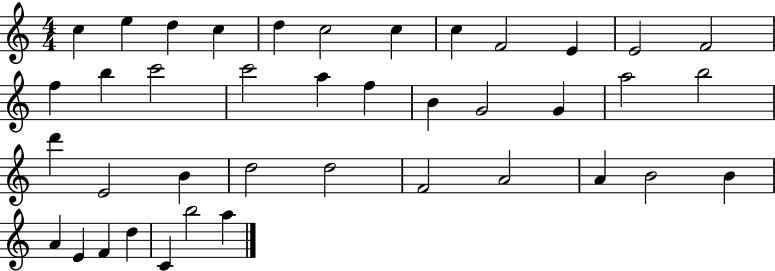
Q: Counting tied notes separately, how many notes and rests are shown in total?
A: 40